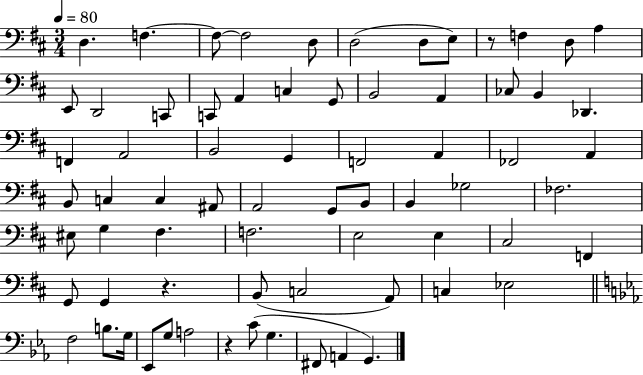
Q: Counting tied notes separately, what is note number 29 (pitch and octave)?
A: A2